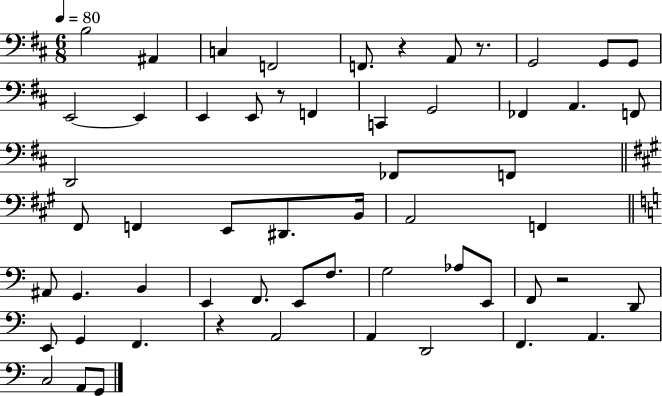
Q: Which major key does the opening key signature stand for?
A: D major